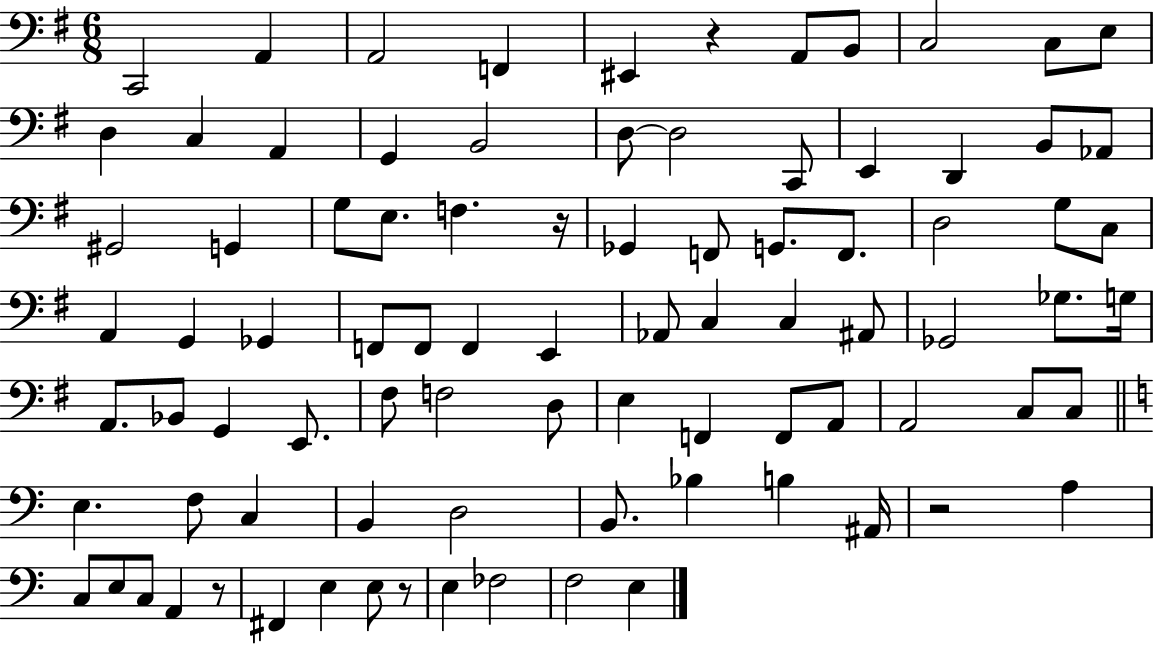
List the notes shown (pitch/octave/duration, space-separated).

C2/h A2/q A2/h F2/q E#2/q R/q A2/e B2/e C3/h C3/e E3/e D3/q C3/q A2/q G2/q B2/h D3/e D3/h C2/e E2/q D2/q B2/e Ab2/e G#2/h G2/q G3/e E3/e. F3/q. R/s Gb2/q F2/e G2/e. F2/e. D3/h G3/e C3/e A2/q G2/q Gb2/q F2/e F2/e F2/q E2/q Ab2/e C3/q C3/q A#2/e Gb2/h Gb3/e. G3/s A2/e. Bb2/e G2/q E2/e. F#3/e F3/h D3/e E3/q F2/q F2/e A2/e A2/h C3/e C3/e E3/q. F3/e C3/q B2/q D3/h B2/e. Bb3/q B3/q A#2/s R/h A3/q C3/e E3/e C3/e A2/q R/e F#2/q E3/q E3/e R/e E3/q Fb3/h F3/h E3/q